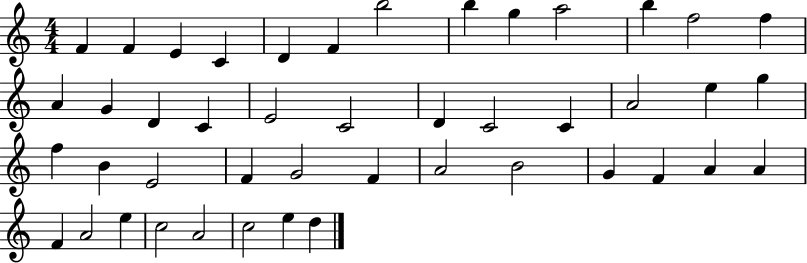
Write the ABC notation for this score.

X:1
T:
M:4/4
L:1/8
K:C
F2 F2 E2 C2 | D2 F2 b4 | b2 g2 a4 | b2 f4 f2 |
A2 G2 D2 C2 | E4 C4 | D2 C4 C2 | A4 e2 g2 |
f2 B2 E4 | F2 G4 F2 | A4 B4 | G2 F2 A2 A2 |
F2 A4 e2 | c4 A4 | c4 e2 d2 |]